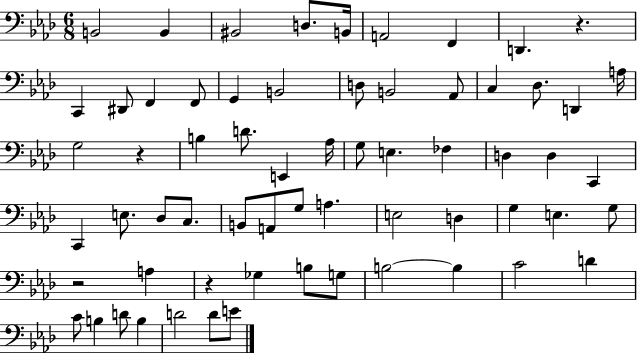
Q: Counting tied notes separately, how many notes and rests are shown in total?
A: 64